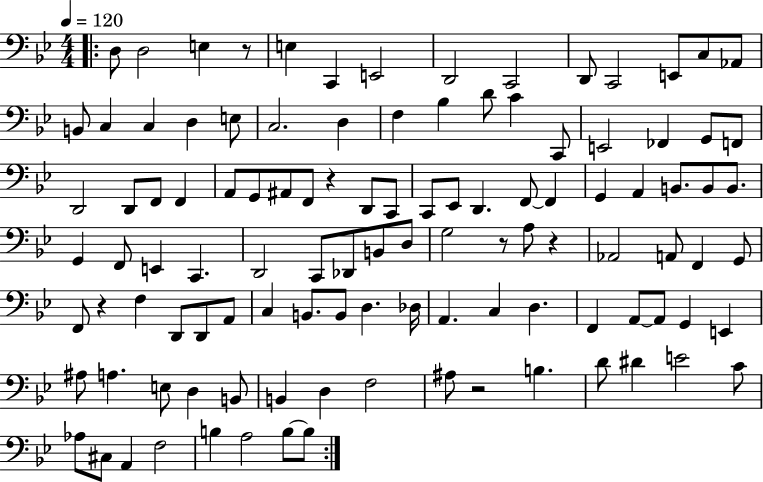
{
  \clef bass
  \numericTimeSignature
  \time 4/4
  \key bes \major
  \tempo 4 = 120
  \repeat volta 2 { \bar ".|:" d8 d2 e4 r8 | e4 c,4 e,2 | d,2 c,2 | d,8 c,2 e,8 c8 aes,8 | \break b,8 c4 c4 d4 e8 | c2. d4 | f4 bes4 d'8 c'4 c,8 | e,2 fes,4 g,8 f,8 | \break d,2 d,8 f,8 f,4 | a,8 g,8 ais,8 f,8 r4 d,8 c,8 | c,8 ees,8 d,4. f,8~ f,4 | g,4 a,4 b,8. b,8 b,8. | \break g,4 f,8 e,4 c,4. | d,2 c,8 des,8 b,8 d8 | g2 r8 a8 r4 | aes,2 a,8 f,4 g,8 | \break f,8 r4 f4 d,8 d,8 a,8 | c4 b,8. b,8 d4. des16 | a,4. c4 d4. | f,4 a,8~ a,8 g,4 e,4 | \break ais8 a4. e8 d4 b,8 | b,4 d4 f2 | ais8 r2 b4. | d'8 dis'4 e'2 c'8 | \break aes8 cis8 a,4 f2 | b4 a2 b8~ b8 | }
}